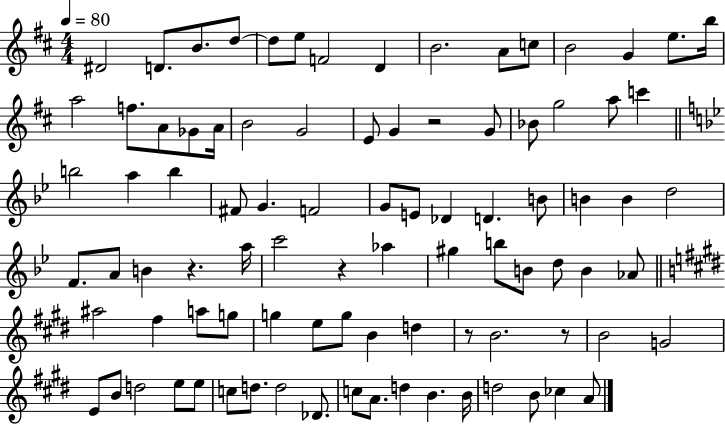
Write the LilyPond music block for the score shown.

{
  \clef treble
  \numericTimeSignature
  \time 4/4
  \key d \major
  \tempo 4 = 80
  dis'2 d'8. b'8. d''8~ | d''8 e''8 f'2 d'4 | b'2. a'8 c''8 | b'2 g'4 e''8. b''16 | \break a''2 f''8. a'8 ges'8 a'16 | b'2 g'2 | e'8 g'4 r2 g'8 | bes'8 g''2 a''8 c'''4 | \break \bar "||" \break \key bes \major b''2 a''4 b''4 | fis'8 g'4. f'2 | g'8 e'8 des'4 d'4. b'8 | b'4 b'4 d''2 | \break f'8. a'8 b'4 r4. a''16 | c'''2 r4 aes''4 | gis''4 b''8 b'8 d''8 b'4 aes'8 | \bar "||" \break \key e \major ais''2 fis''4 a''8 g''8 | g''4 e''8 g''8 b'4 d''4 | r8 b'2. r8 | b'2 g'2 | \break e'8 b'8 d''2 e''8 e''8 | c''8 d''8. d''2 des'8. | c''8 a'8. d''4 b'4. b'16 | d''2 b'8 ces''4 a'8 | \break \bar "|."
}